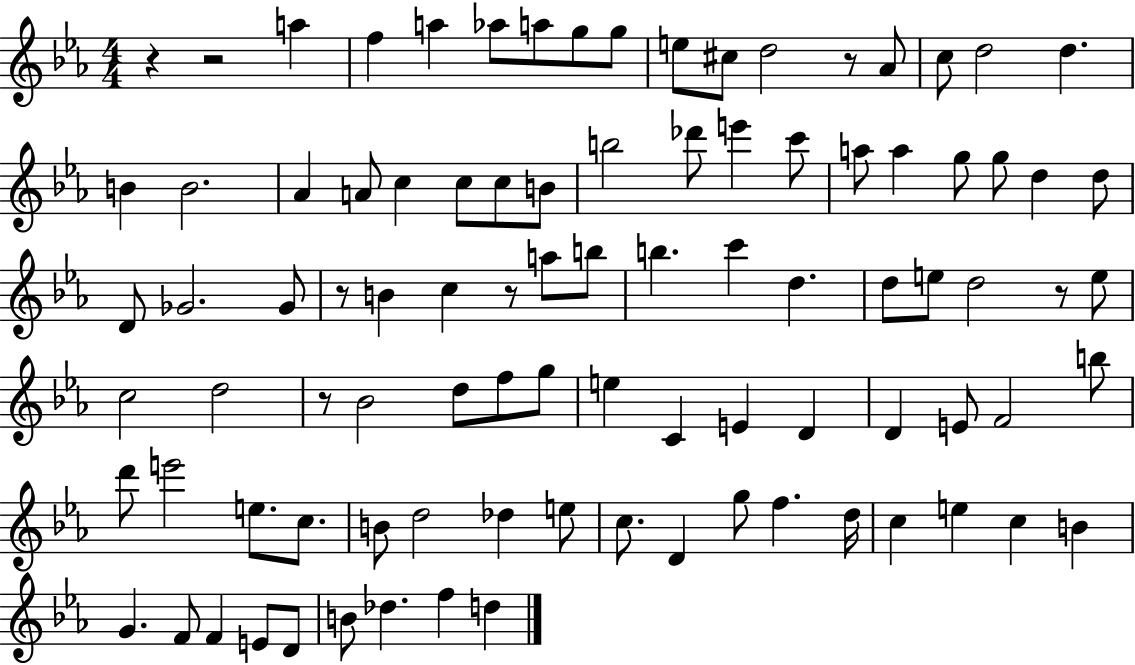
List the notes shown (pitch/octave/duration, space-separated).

R/q R/h A5/q F5/q A5/q Ab5/e A5/e G5/e G5/e E5/e C#5/e D5/h R/e Ab4/e C5/e D5/h D5/q. B4/q B4/h. Ab4/q A4/e C5/q C5/e C5/e B4/e B5/h Db6/e E6/q C6/e A5/e A5/q G5/e G5/e D5/q D5/e D4/e Gb4/h. Gb4/e R/e B4/q C5/q R/e A5/e B5/e B5/q. C6/q D5/q. D5/e E5/e D5/h R/e E5/e C5/h D5/h R/e Bb4/h D5/e F5/e G5/e E5/q C4/q E4/q D4/q D4/q E4/e F4/h B5/e D6/e E6/h E5/e. C5/e. B4/e D5/h Db5/q E5/e C5/e. D4/q G5/e F5/q. D5/s C5/q E5/q C5/q B4/q G4/q. F4/e F4/q E4/e D4/e B4/e Db5/q. F5/q D5/q